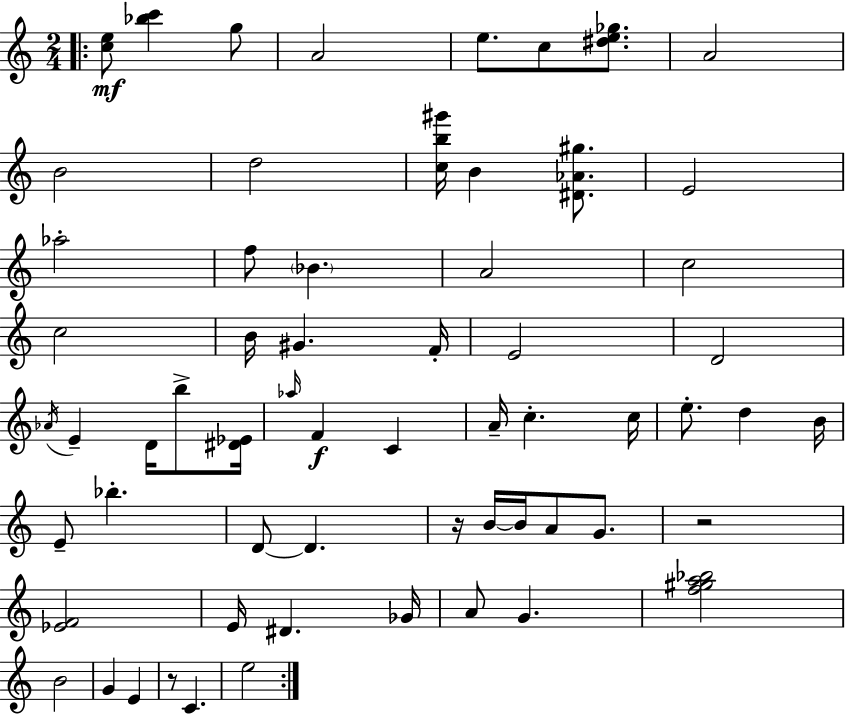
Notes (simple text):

[C5,E5]/e [Bb5,C6]/q G5/e A4/h E5/e. C5/e [D#5,E5,Gb5]/e. A4/h B4/h D5/h [C5,B5,G#6]/s B4/q [D#4,Ab4,G#5]/e. E4/h Ab5/h F5/e Bb4/q. A4/h C5/h C5/h B4/s G#4/q. F4/s E4/h D4/h {Ab4/s} E4/q D4/s B5/e [D#4,Eb4]/s {Ab5/s} F4/q C4/q A4/s C5/q. C5/s E5/e. D5/q B4/s E4/e Bb5/q. D4/e D4/q. R/s B4/s B4/s A4/e G4/e. R/h [Eb4,F4]/h E4/s D#4/q. Gb4/s A4/e G4/q. [F5,G#5,A5,Bb5]/h B4/h G4/q E4/q R/e C4/q. E5/h